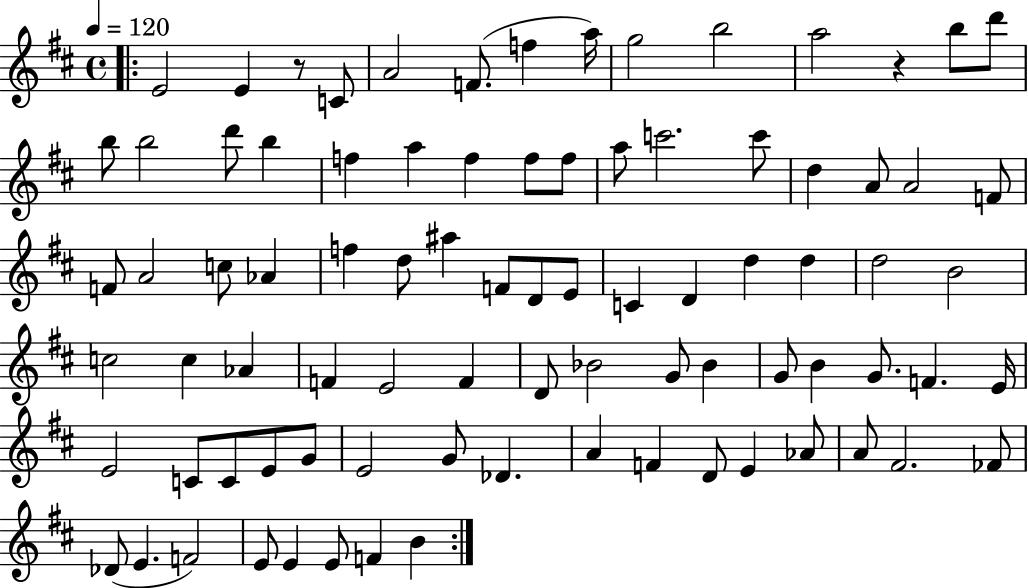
{
  \clef treble
  \time 4/4
  \defaultTimeSignature
  \key d \major
  \tempo 4 = 120
  \repeat volta 2 { \bar ".|:" e'2 e'4 r8 c'8 | a'2 f'8.( f''4 a''16) | g''2 b''2 | a''2 r4 b''8 d'''8 | \break b''8 b''2 d'''8 b''4 | f''4 a''4 f''4 f''8 f''8 | a''8 c'''2. c'''8 | d''4 a'8 a'2 f'8 | \break f'8 a'2 c''8 aes'4 | f''4 d''8 ais''4 f'8 d'8 e'8 | c'4 d'4 d''4 d''4 | d''2 b'2 | \break c''2 c''4 aes'4 | f'4 e'2 f'4 | d'8 bes'2 g'8 bes'4 | g'8 b'4 g'8. f'4. e'16 | \break e'2 c'8 c'8 e'8 g'8 | e'2 g'8 des'4. | a'4 f'4 d'8 e'4 aes'8 | a'8 fis'2. fes'8 | \break des'8( e'4. f'2) | e'8 e'4 e'8 f'4 b'4 | }
}